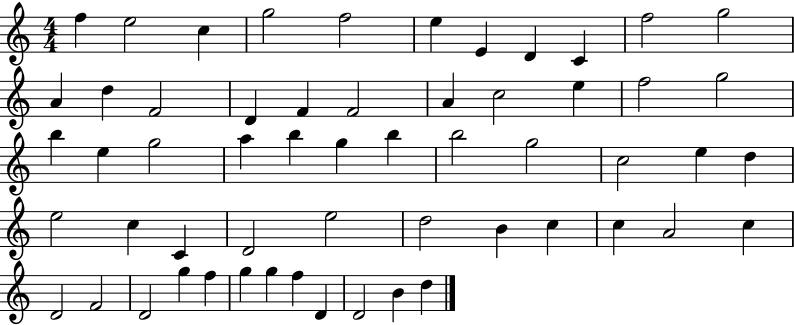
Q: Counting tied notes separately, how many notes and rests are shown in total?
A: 57